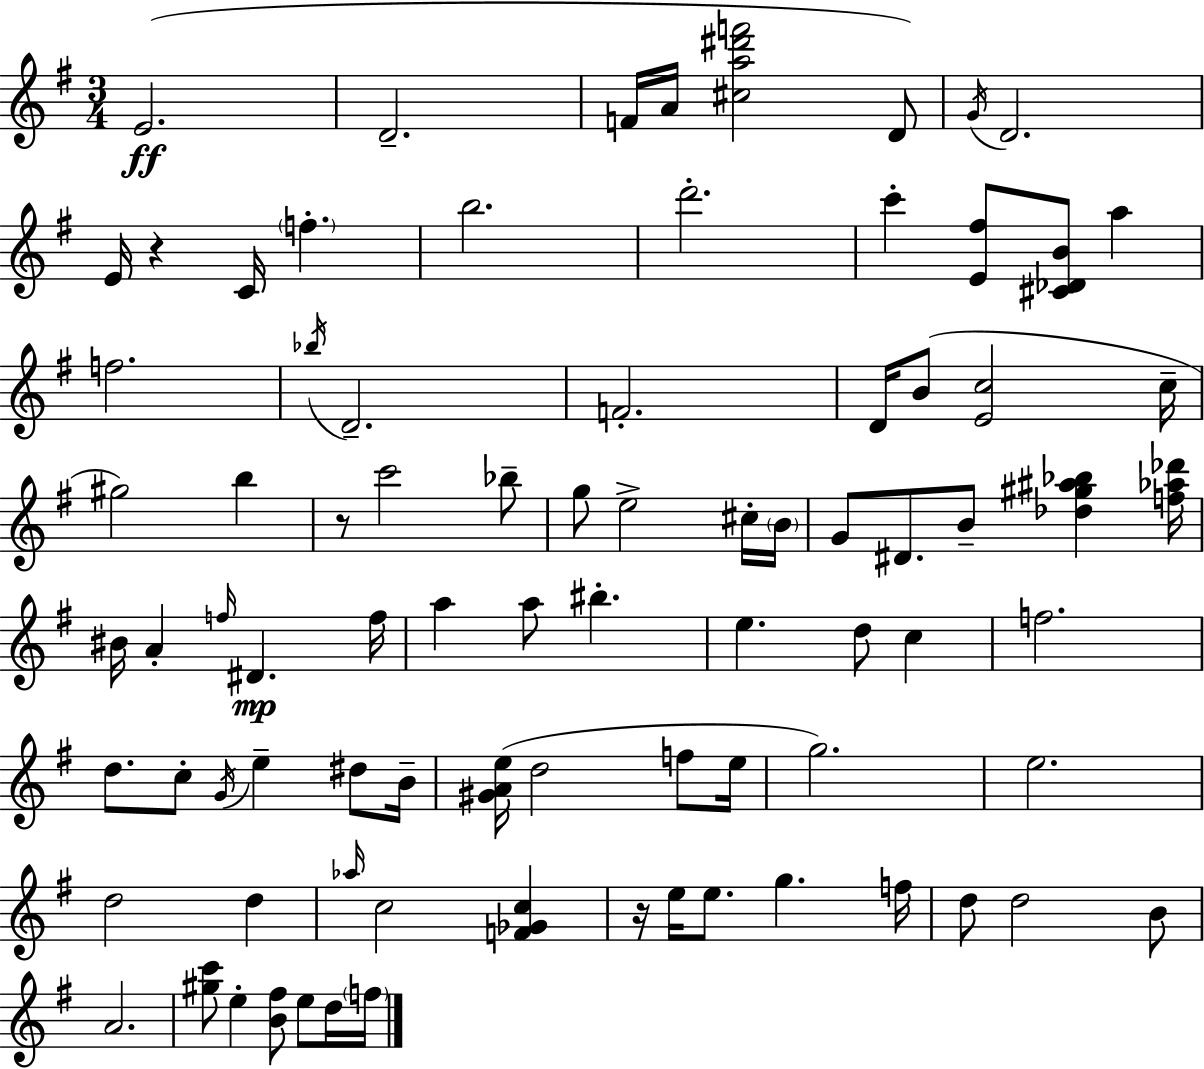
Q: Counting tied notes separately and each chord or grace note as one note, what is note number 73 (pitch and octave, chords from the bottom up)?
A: D5